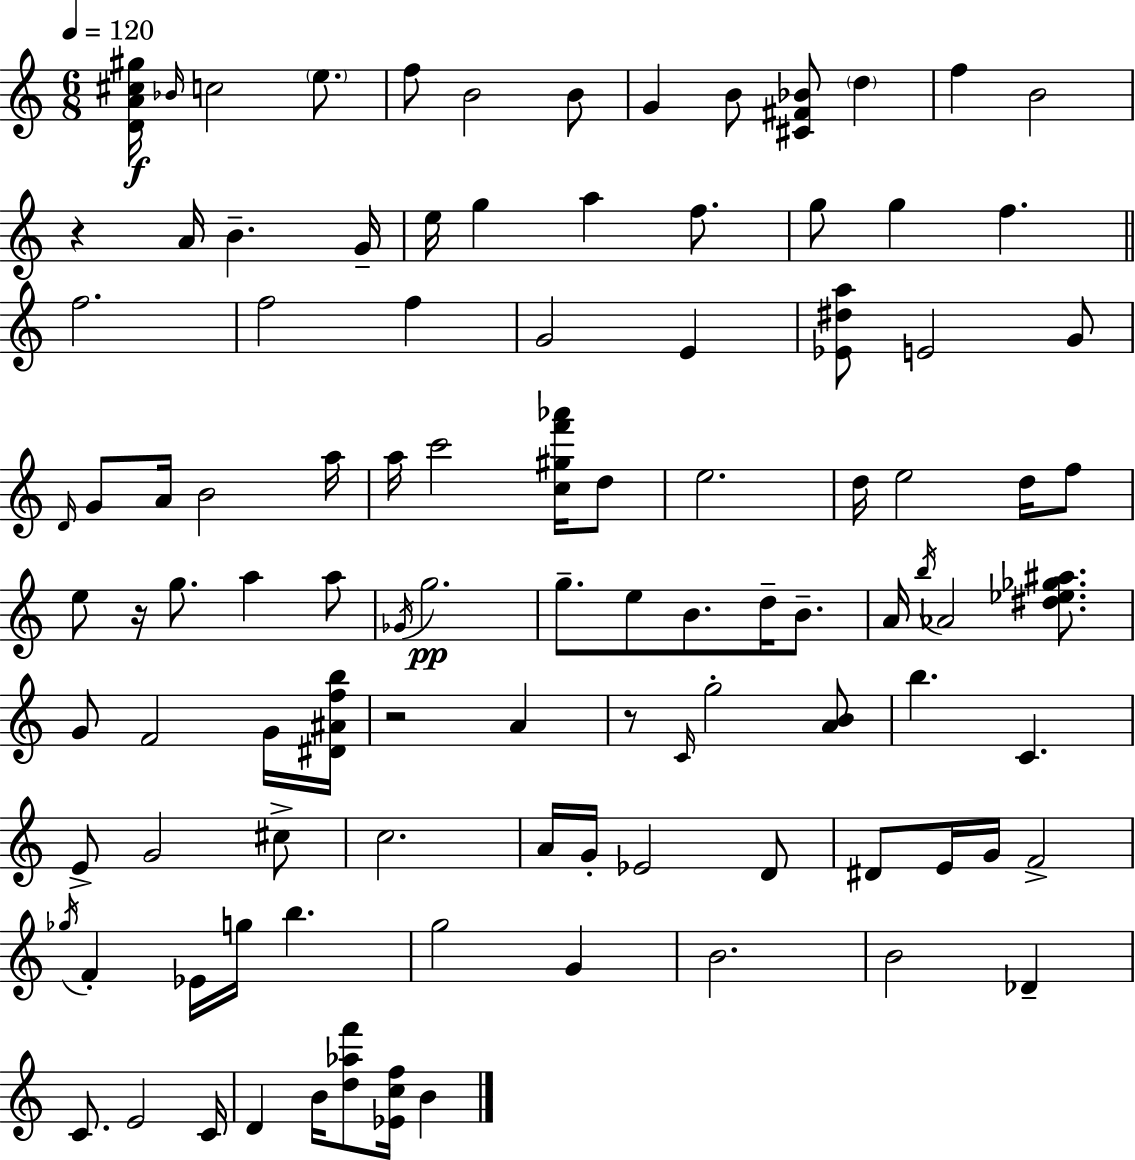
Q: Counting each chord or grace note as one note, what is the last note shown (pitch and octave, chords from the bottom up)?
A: B4